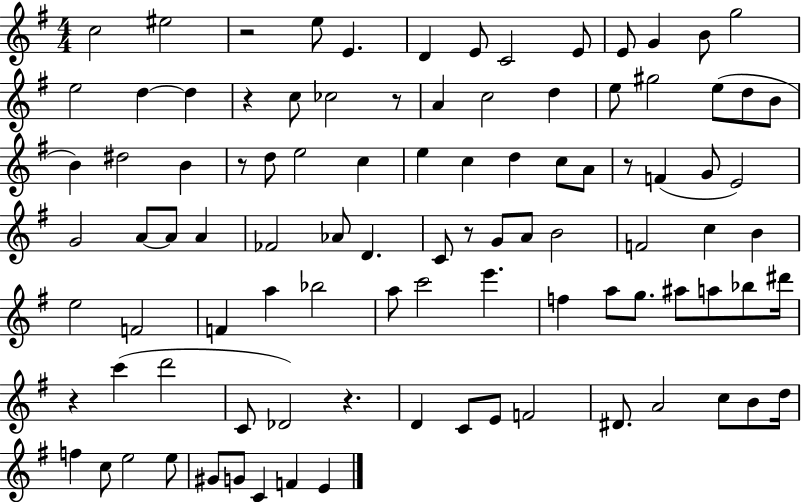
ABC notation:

X:1
T:
M:4/4
L:1/8
K:G
c4 ^e4 | z4 e E3 | D2 E C4 E | E G2 B g4 |
e4 d2- d2 | z2 c _c4 z | A2 c4 d2 | e ^g4 (e d B |
B2) ^d4 B2 | z d e4 c2 | e2 c2 d2 c A | z (=F2 G E4) |
G4 A- A A2 | _F4 _A D3 | C z G A B4 | =F4 c2 B2 |
e4 =F4 | =F2 a2 _b4 | a c'4 e'3 | =f2 a g3/2 ^a =a _b ^d'/2 |
z2 (c'2 d'4 | C _D4) z3 | D2 C E =F4 | ^D3/2 A4 c B =d/2 |
=f2 c e4 e | ^G =G C2 =F2 E2 |]